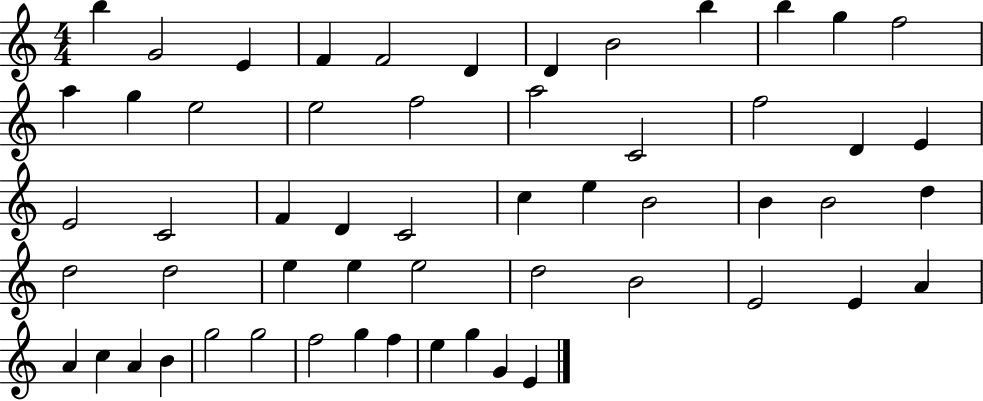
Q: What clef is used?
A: treble